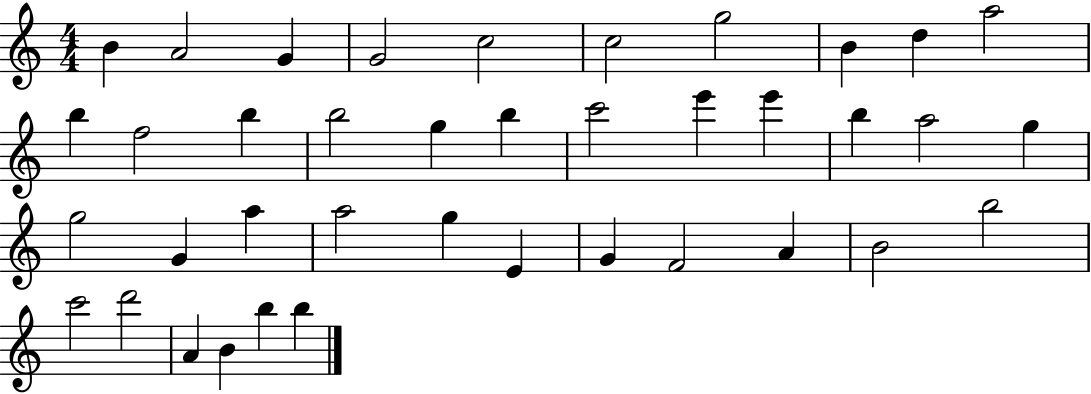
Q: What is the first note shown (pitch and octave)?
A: B4